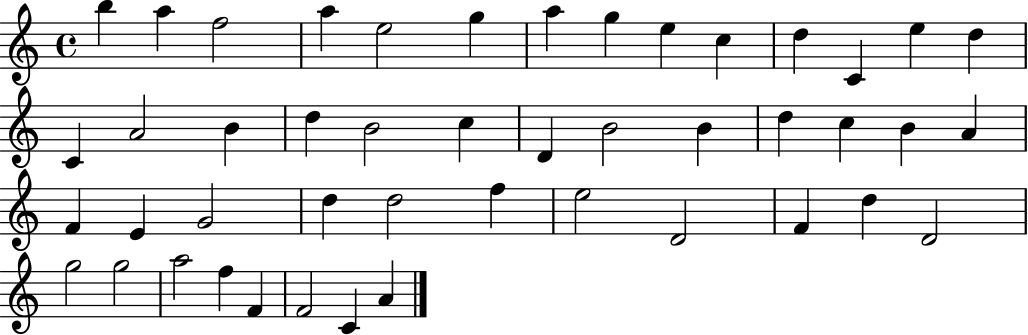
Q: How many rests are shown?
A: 0